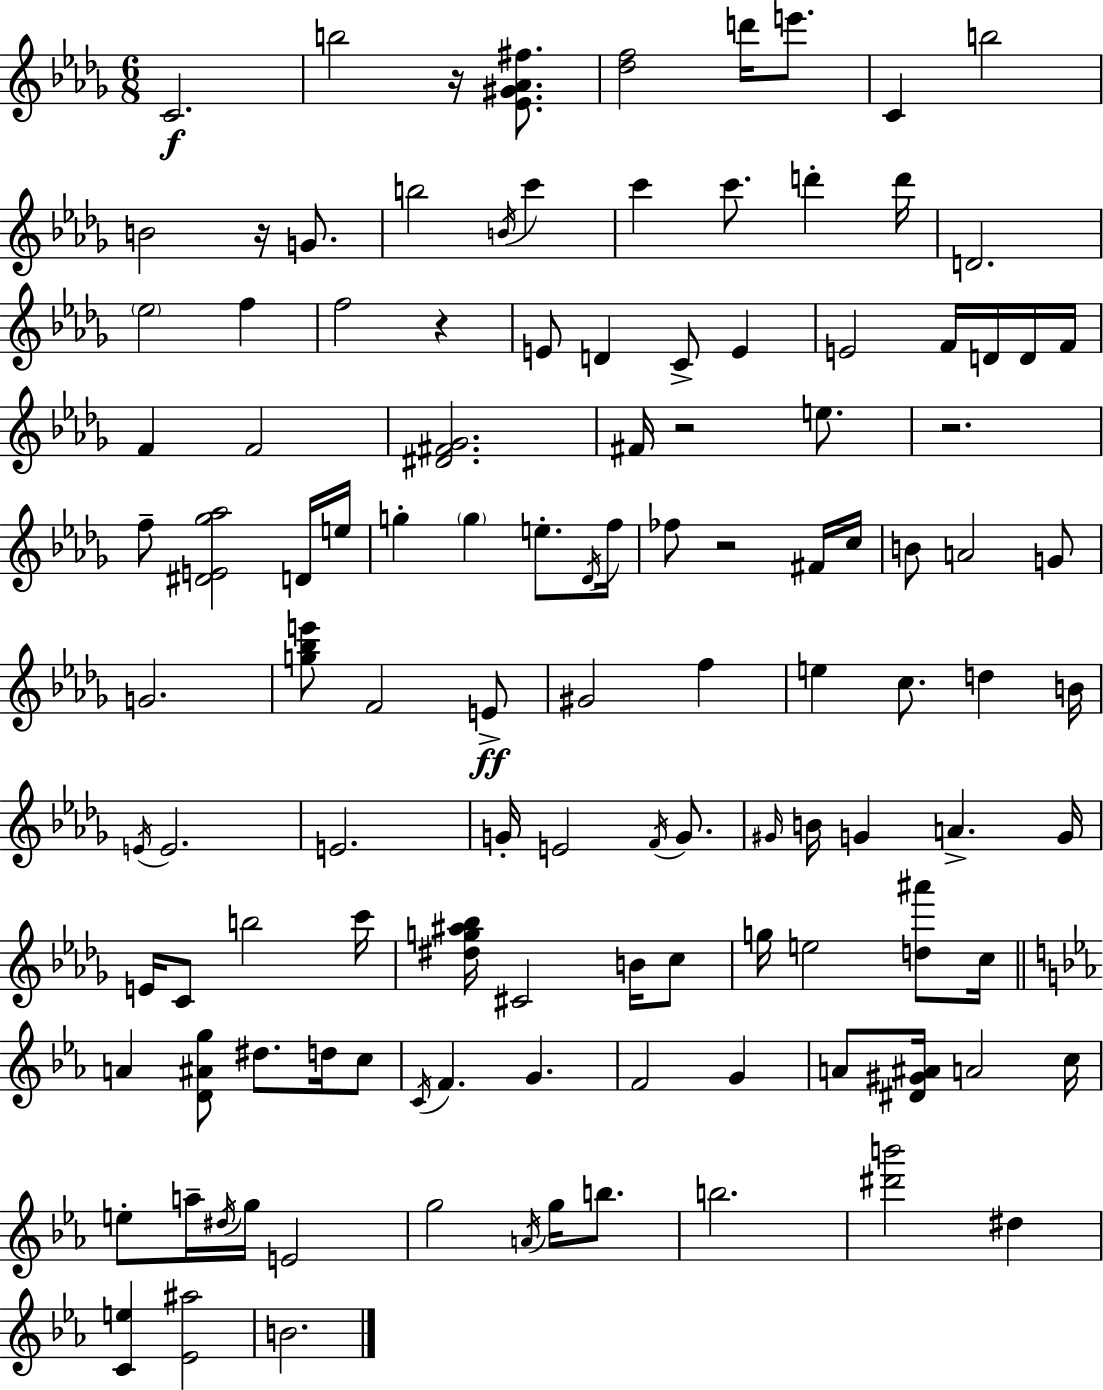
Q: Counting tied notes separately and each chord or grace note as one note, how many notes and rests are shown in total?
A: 119